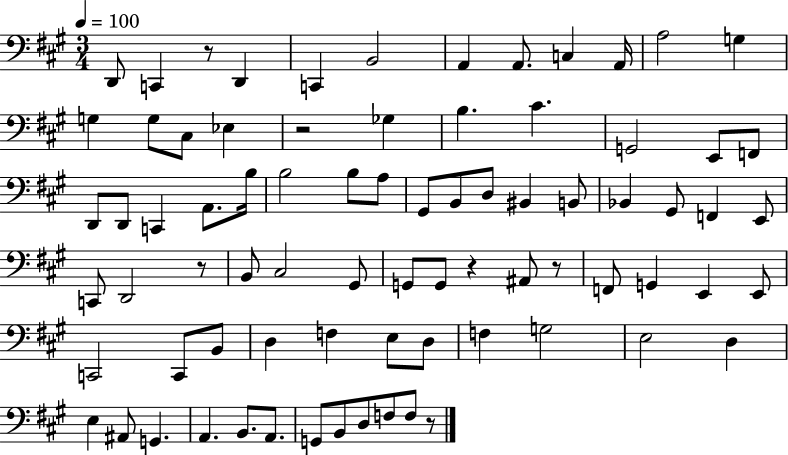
X:1
T:
M:3/4
L:1/8
Q:1/4=100
K:A clef=bass
D,, =C,,2 z D,,2 | =C,,2 B,,4 | A,,2 A,,3/2 =C,2 A,,/2 | A,4 =G,2 |
=G,2 =G, C, _E,2 | z4 _G,2 | B,3 C3 | =G,,4 E,, =F,, |
D,, D,, =C,,2 A,,3/2 B,/2 | B,4 B, A, | G,, B,, D, ^B,,2 =B,, | _B,,2 G,, =F,,2 E,, |
=C,, D,,4 z | B,, C,4 G,, | =G,, =G,, z2 ^A,, z | =F,, =G,,2 E,,2 E,, |
=C,,4 =C,, B,, | D,2 =F,2 E, D, | =F,2 =G,4 | E,4 D,2 |
E,2 ^A,, =G,,3 | A,,3 B,,3/2 A,,3/2 | =G,, B,, D, =F, =F, z |]